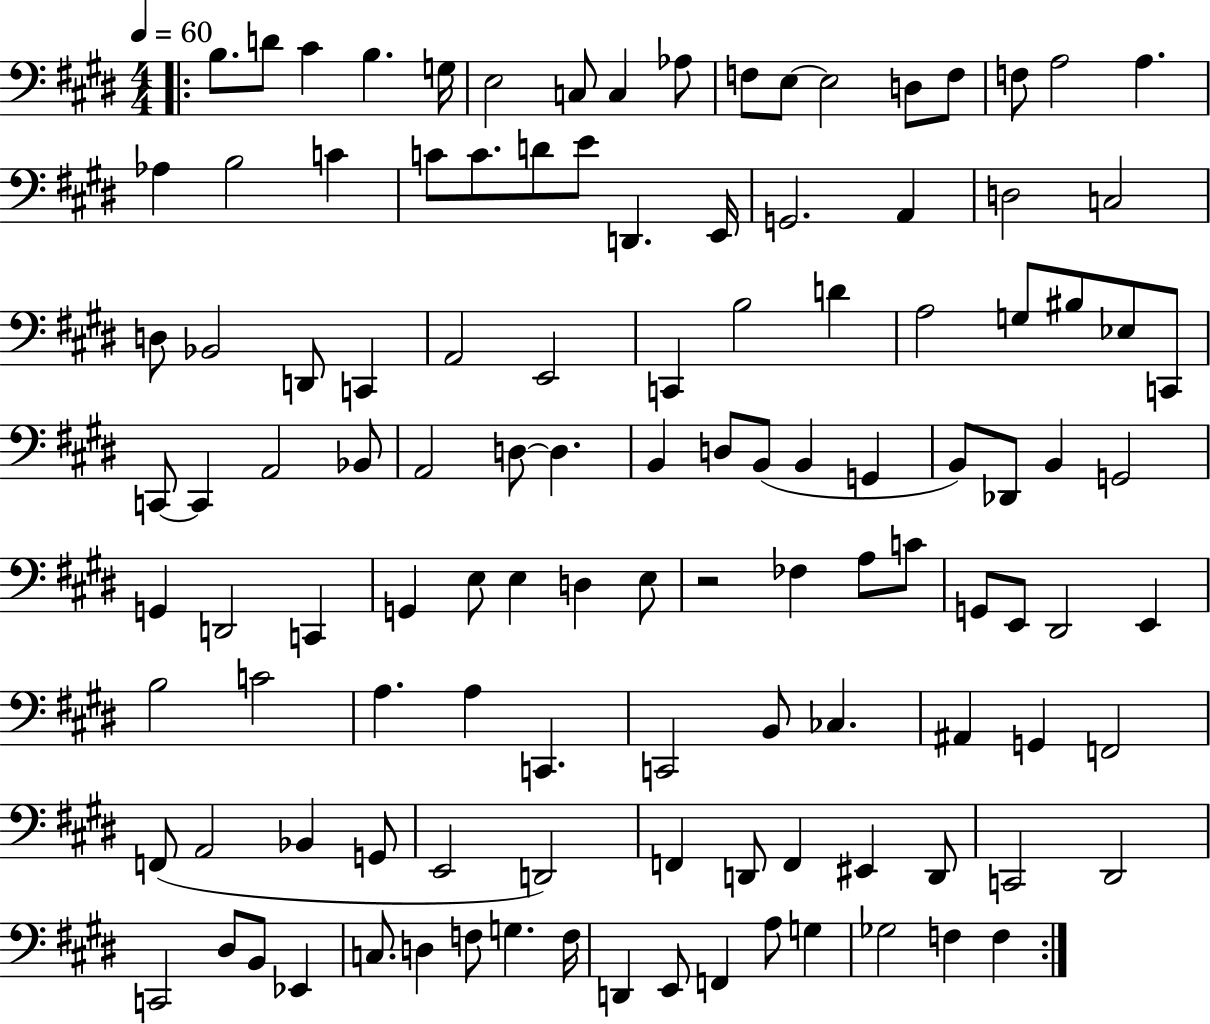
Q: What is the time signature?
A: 4/4